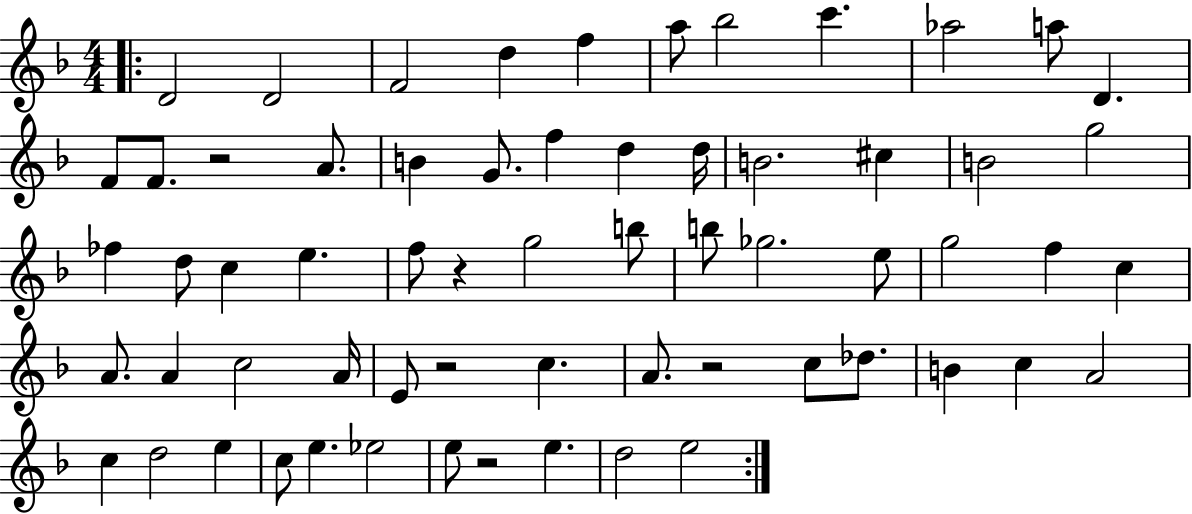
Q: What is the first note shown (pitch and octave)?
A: D4